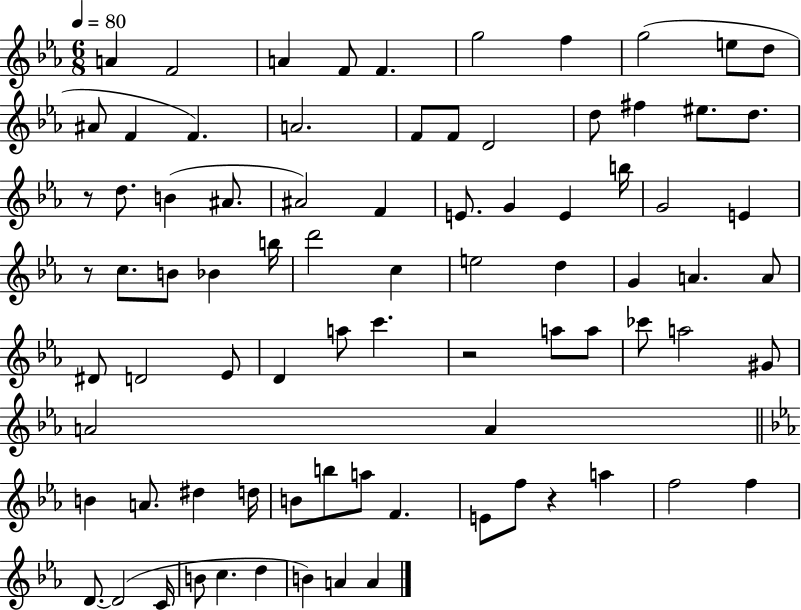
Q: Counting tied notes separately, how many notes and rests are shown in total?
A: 82